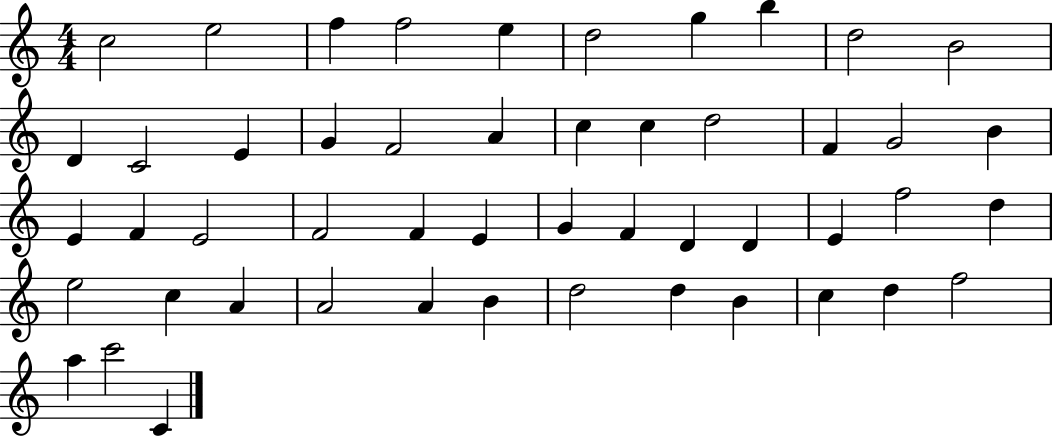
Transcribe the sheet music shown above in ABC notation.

X:1
T:
M:4/4
L:1/8
K:C
c4 e4 | f2 f4 e2 | d4 g2 b2 | d4 B4 |
D2 C4 E2 | G2 F4 A2 | c2 c2 d4 | F2 G4 B2 |
E2 F2 E4 | F4 F2 E2 | G2 F2 D2 D2 | E2 f4 d2 |
e4 c2 A2 | A4 A2 B2 | d4 d2 B2 | c2 d2 f4 |
a2 c'4 C2 |]